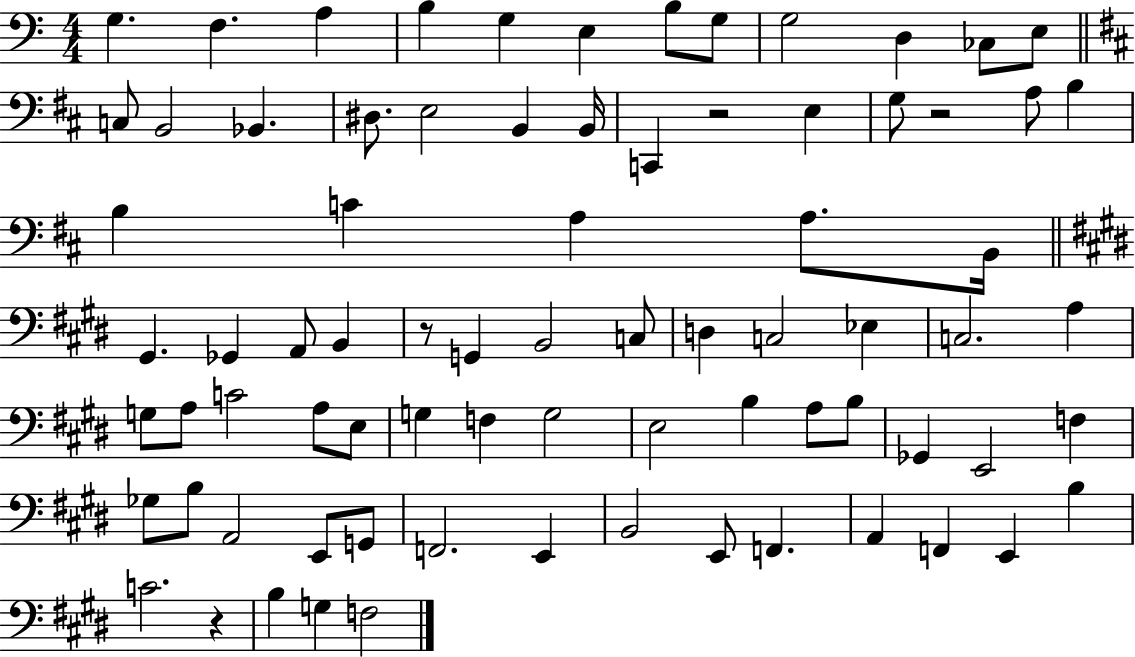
{
  \clef bass
  \numericTimeSignature
  \time 4/4
  \key c \major
  g4. f4. a4 | b4 g4 e4 b8 g8 | g2 d4 ces8 e8 | \bar "||" \break \key b \minor c8 b,2 bes,4. | dis8. e2 b,4 b,16 | c,4 r2 e4 | g8 r2 a8 b4 | \break b4 c'4 a4 a8. b,16 | \bar "||" \break \key e \major gis,4. ges,4 a,8 b,4 | r8 g,4 b,2 c8 | d4 c2 ees4 | c2. a4 | \break g8 a8 c'2 a8 e8 | g4 f4 g2 | e2 b4 a8 b8 | ges,4 e,2 f4 | \break ges8 b8 a,2 e,8 g,8 | f,2. e,4 | b,2 e,8 f,4. | a,4 f,4 e,4 b4 | \break c'2. r4 | b4 g4 f2 | \bar "|."
}